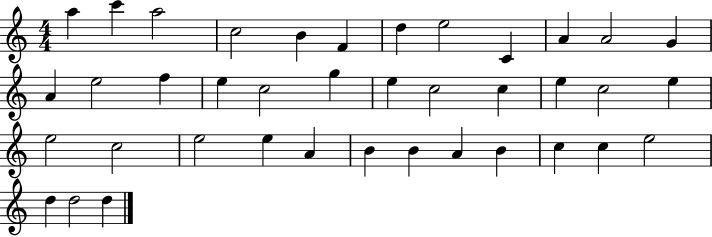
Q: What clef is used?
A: treble